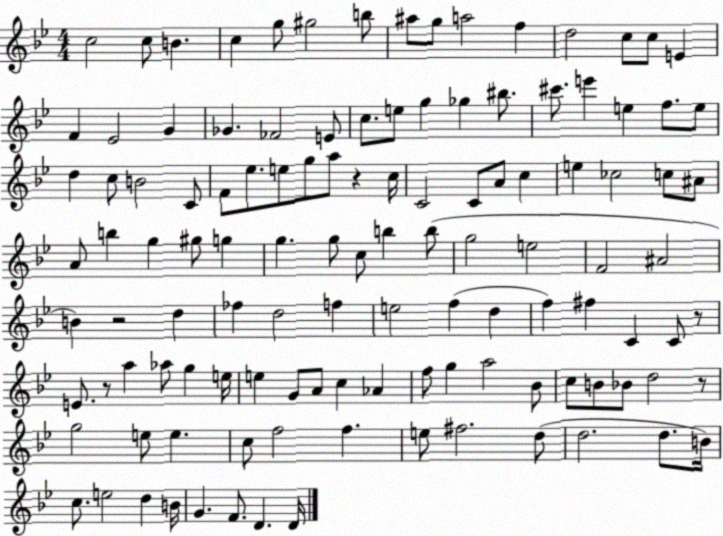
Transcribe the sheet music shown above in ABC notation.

X:1
T:
M:4/4
L:1/8
K:Bb
c4 c =B3 | c2 g ^g4 =b | ^a g =a4 f2 | d4 c c =E2 |
F2 E4 G2 | _G3 _F4 =E | c3/2 =e g2 _g2 ^b3/2 | ^c'3/2 =e'2 =e2 f3/2 =e |
d2 c =B4 C | F e3/2 =e g a z2 c/2 | C4 C A c2 | =e2 _c4 =c ^A |
A =b2 g2 ^g =g2 | g3 g c =b2 (=b | g4 =e4 | F4 ^A4 |
=B2) z4 d2 | _f2 d4 =f2 | =e4 (f2 d2 | f2) ^f2 C2 C z |
=E3/2 z a2 _a g2 =e/2 | =e2 G A c2 _A2 | f g2 a4 B | c =B _B d4 z |
g4 =e =e3 | c f4 f3 | =e ^f6 (d | d6 d3/2 =B/2) |
c3/2 =e4 d2 =B/2 | G3 F3/2 D3 D/2 |]